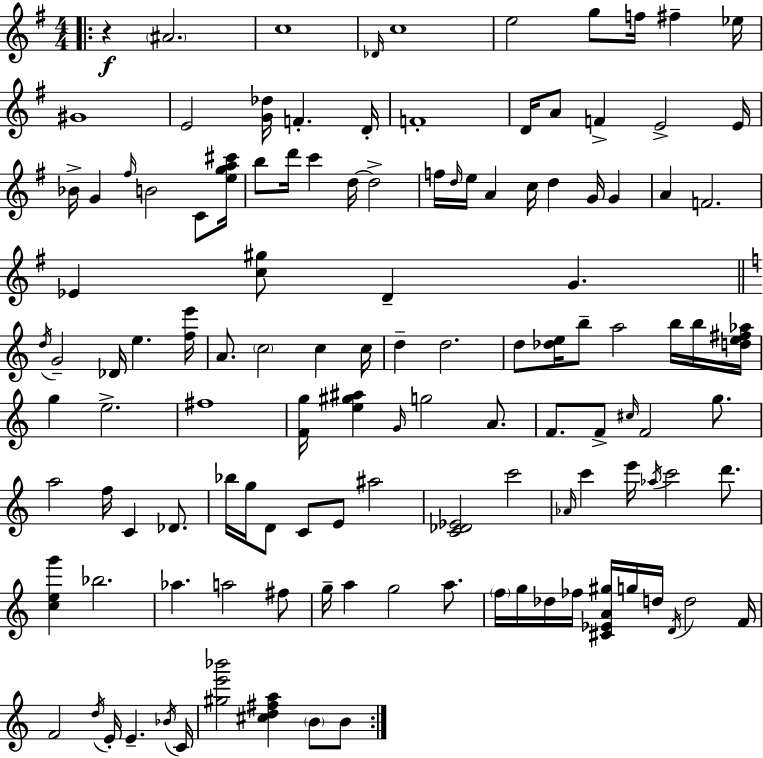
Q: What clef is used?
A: treble